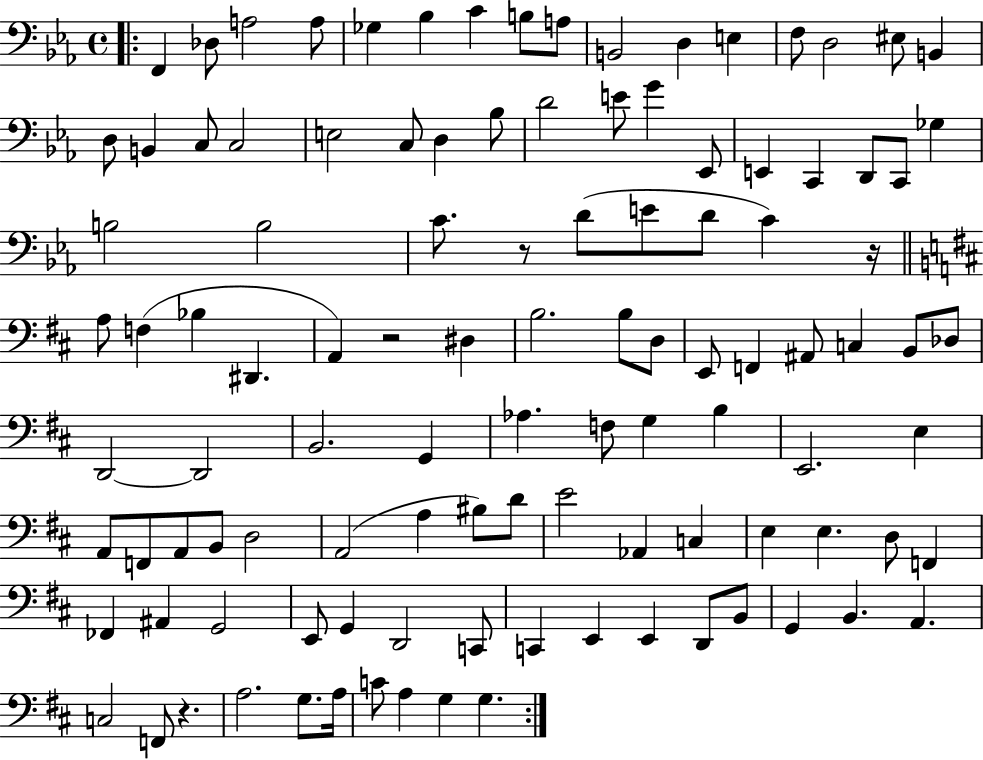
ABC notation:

X:1
T:
M:C
L:1/8
K:Eb clef=bass
|: F,,2 _D, =A,4 =A, | _G,2 B,2 C2 =B, =A, | =B,,4 D,2 =E,2 | F, D,4 ^E, =B,,2 |
D, =B,,2 C, C,4 | =E,4 C, D,2 B, | D4 =E G2 _E,, | =E,,2 C,,2 D,, C,, _G,2 |
=B,4 =B,4 | C3/2 z (D =E D C2) z/2 ||
K:Bm clef=bass
A, (=F,2 _B,2 ^D,,3 | A,,2) z4 ^D,2 | B,6 B, D, | E,, =F,,2 ^A,, =C,2 B,, _D, |
D,,4- D,,4 | B,,6 G,,2 | _A,3 =F, G,2 B,2 | E,,6 E,2 |
A,, =F,, A,, B,, D,4 | (A,,4 A,2 ^B,) D | E4 _A,,2 =C,2 | E,2 E,3 D, =F,,2 |
_F,,2 ^A,,2 G,,4 | E,, G,,2 D,,4 =C,, | =C,,2 E,,2 E,,2 D,, B,, | G,,2 B,,3 A,,3 |
=C,4 =F,, z3 | A,6 G,3/2 A,/2 | =C A,2 G,2 G,3 :|